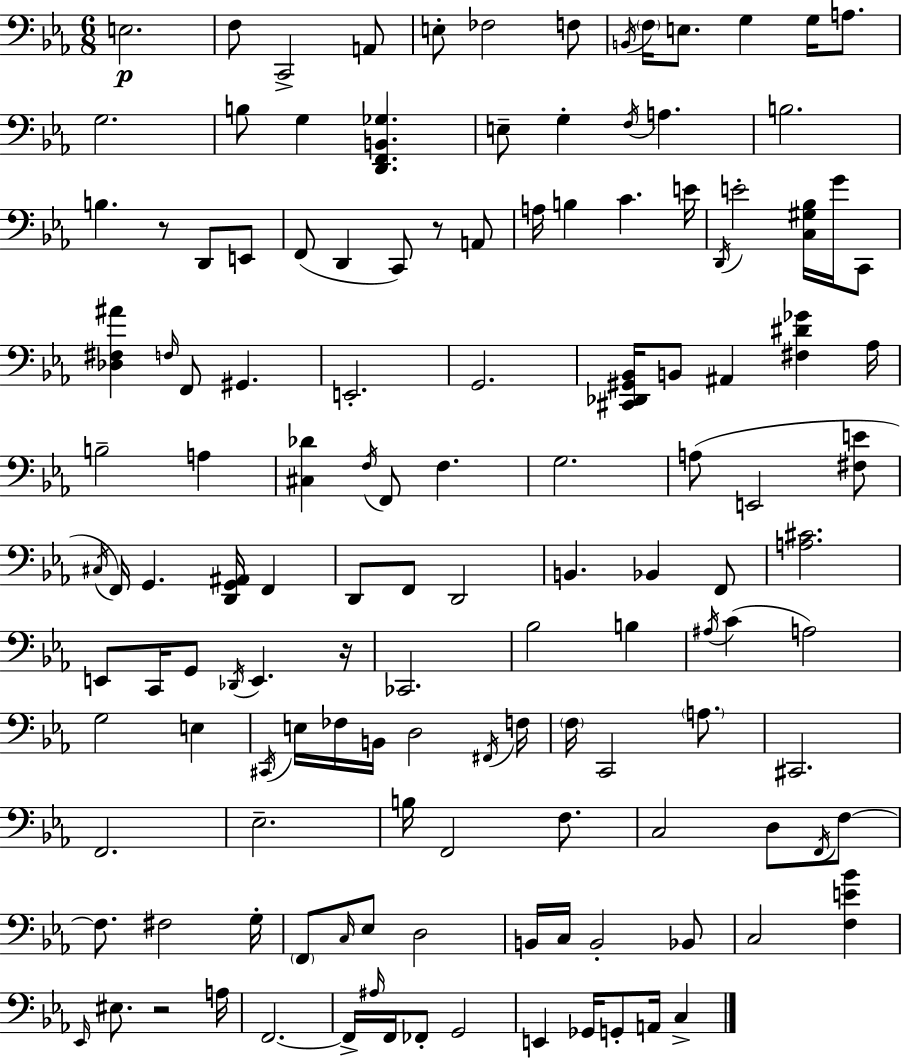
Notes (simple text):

E3/h. F3/e C2/h A2/e E3/e Fb3/h F3/e {B2/s} F3/s E3/e. G3/q G3/s A3/e. G3/h. B3/e G3/q [D2,F2,B2,Gb3]/q. E3/e G3/q {F3/s} A3/q. B3/h. B3/q. R/e D2/e E2/e F2/e D2/q C2/e R/e A2/e A3/s B3/q C4/q. E4/s {D2/s} E4/h [C3,G#3,Bb3]/s G4/s C2/e [Db3,F#3,A#4]/q {F3/s} F2/e G#2/q. E2/h. G2/h. [C#2,Db2,G#2,Bb2]/s B2/e A#2/q [F#3,D#4,Gb4]/q Ab3/s B3/h A3/q [C#3,Db4]/q {F3/s} F2/e F3/q. G3/h. A3/e E2/h [F#3,E4]/e {C#3/s} F2/s G2/q. [D2,G2,A#2]/s F2/q D2/e F2/e D2/h B2/q. Bb2/q F2/e [A3,C#4]/h. E2/e C2/s G2/e {Db2/s} E2/q. R/s Cb2/h. Bb3/h B3/q {A#3/s} C4/q A3/h G3/h E3/q {C#2/s} E3/s Fb3/s B2/s D3/h {F#2/s} F3/s F3/s C2/h A3/e. C#2/h. F2/h. Eb3/h. B3/s F2/h F3/e. C3/h D3/e {F2/s} F3/e F3/e. F#3/h G3/s F2/e {C3/s} Eb3/e D3/h B2/s C3/s B2/h Bb2/e C3/h [F3,E4,Bb4]/q {Eb2/s} E#3/e. R/h A3/s F2/h. F2/s {A#3/s} F2/s Fb2/e G2/h E2/q Gb2/s G2/e A2/s C3/q